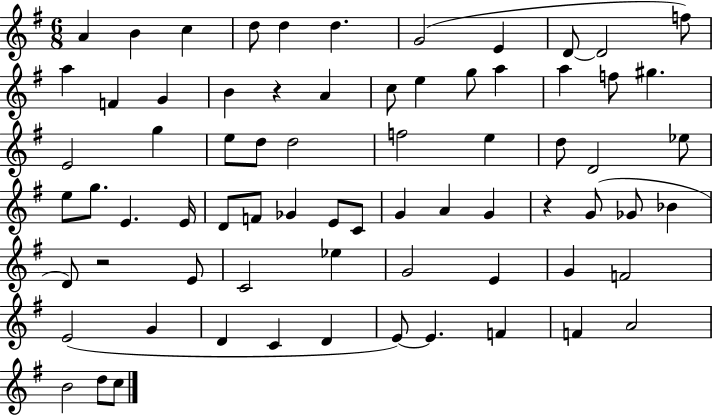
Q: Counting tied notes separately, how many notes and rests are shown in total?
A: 72